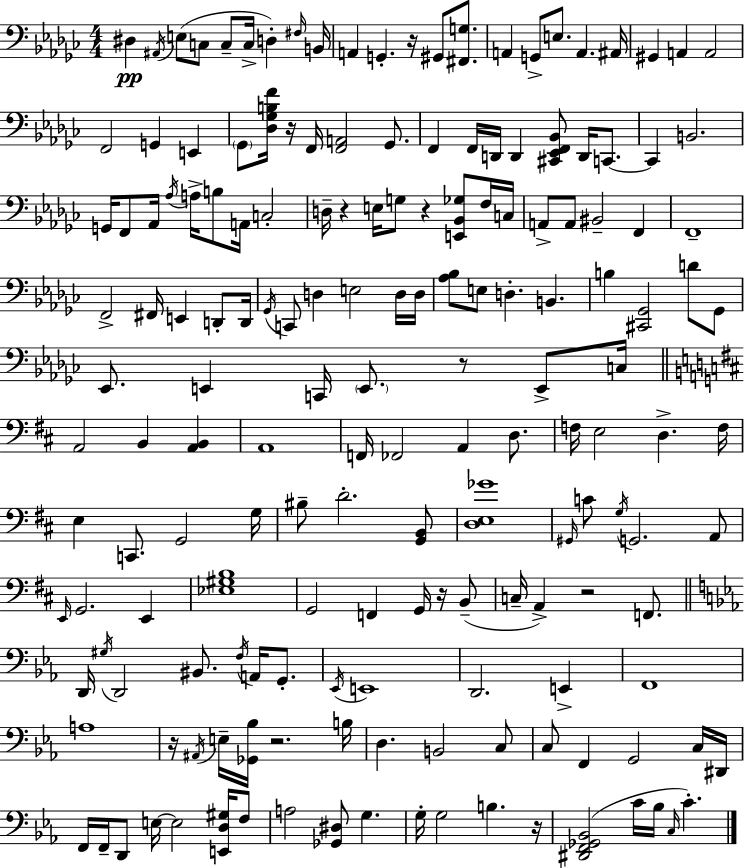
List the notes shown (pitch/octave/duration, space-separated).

D#3/q {A#2/s} E3/e C3/e C3/e C3/s D3/q {F#3/s} B2/s A2/q G2/q. R/s G#2/e [F#2,G3]/e. A2/q G2/e E3/e. A2/q. A#2/s G#2/q A2/q A2/h F2/h G2/q E2/q Gb2/e [Db3,Gb3,B3,F4]/s R/s F2/s [F2,A2]/h Gb2/e. F2/q F2/s D2/s D2/q [C#2,Eb2,F2,Bb2]/e D2/s C2/e. C2/q B2/h. G2/s F2/e Ab2/s {Ab3/s} A3/s B3/e A2/s C3/h D3/s R/q E3/s G3/e R/q [E2,Bb2,Gb3]/e F3/s C3/s A2/e A2/e B#2/h F2/q F2/w F2/h F#2/s E2/q D2/e D2/s {Gb2/s} C2/e D3/q E3/h D3/s D3/s [Ab3,Bb3]/e E3/e D3/q. B2/q. B3/q [C#2,Gb2]/h D4/e Gb2/e Eb2/e. E2/q C2/s E2/e. R/e E2/e C3/s A2/h B2/q [A2,B2]/q A2/w F2/s Fb2/h A2/q D3/e. F3/s E3/h D3/q. F3/s E3/q C2/e. G2/h G3/s B#3/e D4/h. [G2,B2]/e [D3,E3,Gb4]/w {G#2/s} C4/e {G3/s} G2/h. A2/e {E2/s} G2/h. E2/q [Eb3,G#3,B3]/w G2/h F2/q G2/s R/s B2/e C3/s A2/q R/h F2/e. D2/s {G#3/s} D2/h B#2/e. {F3/s} A2/s G2/e. {Eb2/s} E2/w D2/h. E2/q F2/w A3/w R/s {A#2/s} E3/s [Gb2,Bb3]/s R/h. B3/s D3/q. B2/h C3/e C3/e F2/q G2/h C3/s D#2/s F2/s F2/s D2/e E3/s E3/h [E2,D3,G#3]/s F3/e A3/h [Gb2,D#3]/e G3/q. G3/s G3/h B3/q. R/s [D#2,F2,Gb2,Bb2]/h C4/s Bb3/s {C3/s} C4/q.